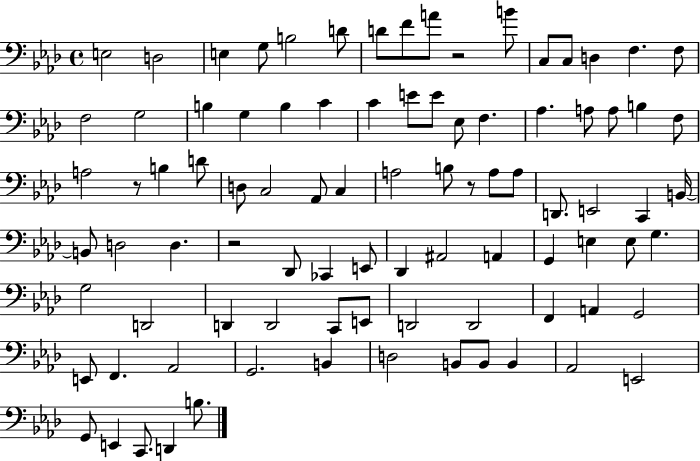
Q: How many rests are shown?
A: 4